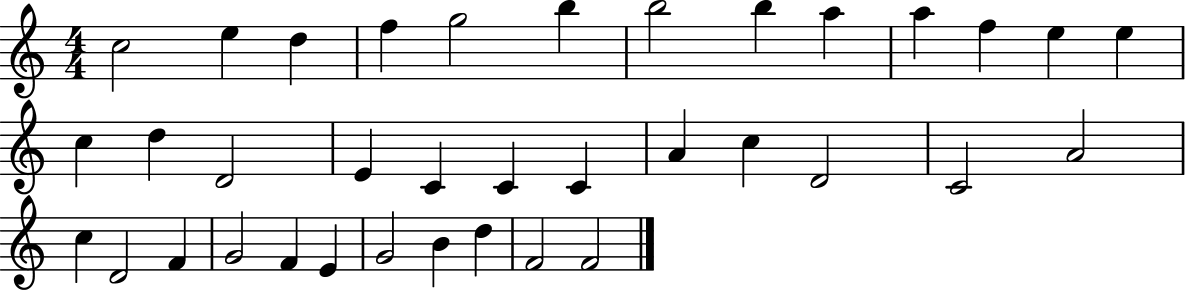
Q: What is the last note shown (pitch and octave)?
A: F4